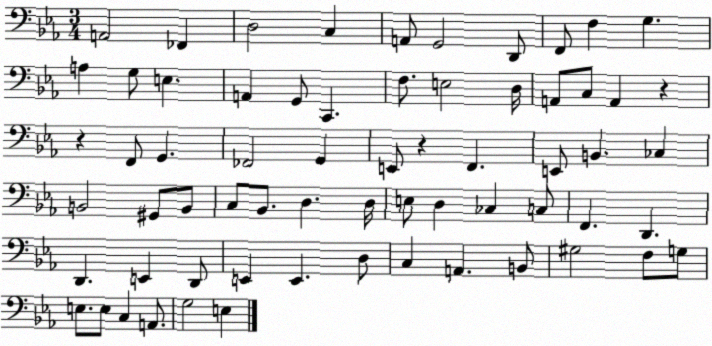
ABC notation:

X:1
T:
M:3/4
L:1/8
K:Eb clef=bass
=A,,4 _F,,2 | D,4 C,2 | =A,, G,,4 D,, | F,, F,2 G,3 |
=A,2 G, =E,3 | =A,,2 G,, C,,3 | F,3/2 =E,4 D,/2 | =A,, C, =A,,2 z2 |
z2 F,, G,,3 | _F,,4 G,,2 | =E,, z2 F,,3 | =E,, =B,,3 _C,2 |
=B,,4 ^G,, =B,, | C, B,,3/2 D,3 D,/2 | =E, D,2 _C,2 =C, | F,,3 D,,3 |
D,,3 =E,,2 D,, | =E,,2 =E,,3 D, | C,2 =A,,3 =B,, | ^G,4 F, =G, |
=E,3/2 =E, C,2 =A,,3/2 | G,4 =E,2 |]